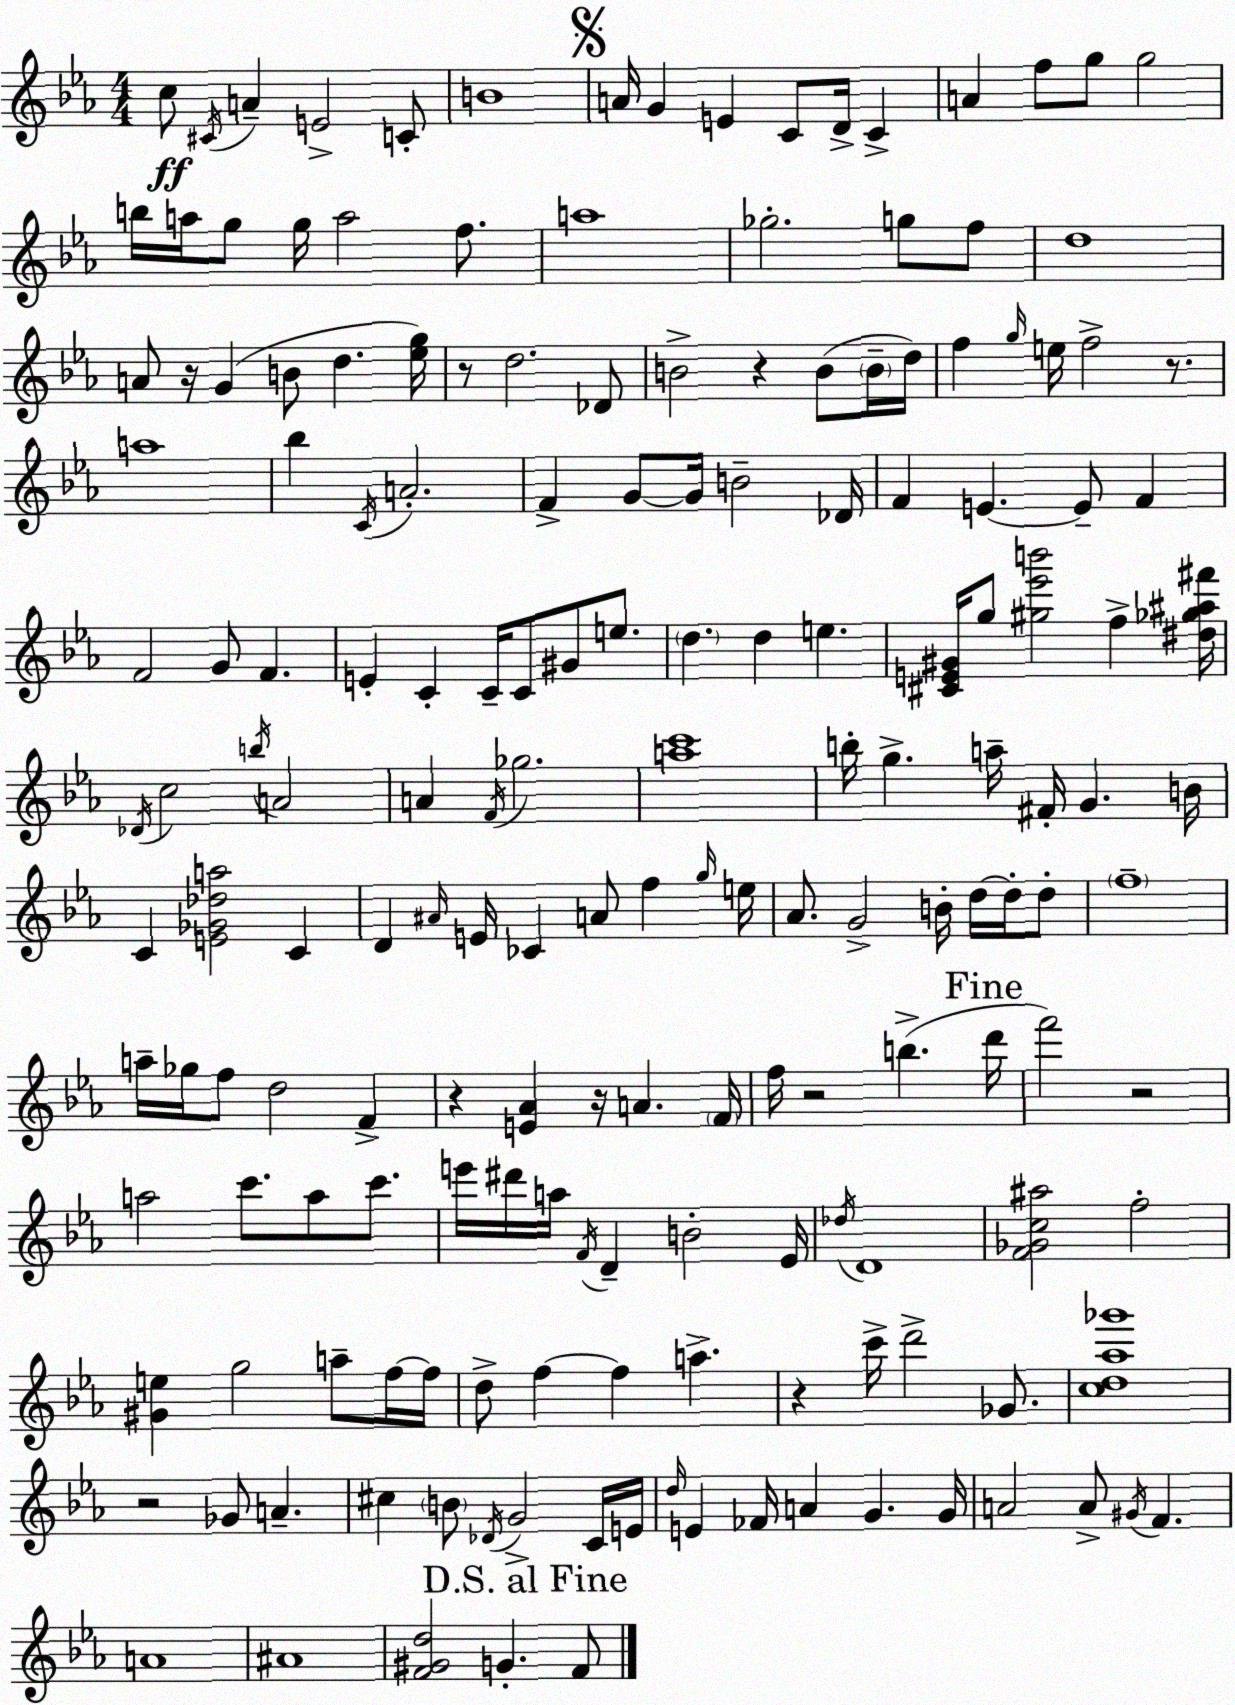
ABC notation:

X:1
T:
M:4/4
L:1/8
K:Cm
!ff!c {/^C/2} !tenuto!=A2 !accent!=E4 .=C | =B8 !segno!| =A/2 G2 =E2 C !accent!D/2 !accent!C2 | =A2 f g g4 |
=b/2 =a/2 g g/2 =a4 f3/2 | =a8 | ._g6 =g f | d8 |
=A z/2 (G2 =B d3 [eg]/2) | z d6 _D | !accent!=B4 z2 (=B !tenuto!=B/2 d/2) | f2 {g/2} =e/2 !accent!f4 z3/2 |
=a8 | b2 {/C/2} .=A6 | !accent!F2 G- G/2 !tenuto!=B4 _D/2 | F2 =E3- !tenuto!=E F2 |
F4 G F3 | .=E2 .C2 !tenuto!C/2 C ^G =e3/2 | d3 d2 =e3 | [^C=E^G]/2 =g [^g_e'=b']4 !accent!f2 [^d_g^a^f']/2 |
{/_D/2} c4 {/=b/2} =A4 | =A2 {/F/2} _g6 | [=ac']8 | .=b/2 !accent!g3 !tenuto!=a/2 .^F/2 G3 =B/2 |
C2 [=E_G_d=a]4 C2 | D2 {^A/2} =E/2 _C2 =A f2 {g/2} =e/2 | A3/2 !accent!G4 .=B/2 d/2- .d/2 .d | !tenuto!f8 |
!tenuto!=a/2 _g/2 f d4 !accent!F2 | z2 [=EA]2 z/2 =A3 F/2 | f/2 z4 (!accent!=b3 d'/2 "^Fine"| f'4) z4 |
=a4 c'3/2 =a c'3/2 | =e'/2 ^d'/2 =a/2 {/F/2} !tenuto!=D2 .=B4 _E/2 | {/_d/2} =D8 | [F_Gc^a]4 .f4 |
[^G=e]2 =g4 !tenuto!=a f/2- f/2 | !accent!d f2- f2 !accent!=a3 | z2 !accent!c'/2 !accent!d'4 _G3/2 | [cda_g']8 |
z4 _G !tenuto!=A3 | ^c2 =B {/_D/2} !accent!G4 =C/2 =E/2 | {d/2} =E2 _F/2 =A2 G3 G/2 | =A4 !accent!=A {/^G/2} F3 |
=A8 | ^A8 | [F^Gd]4 .=G3 F "^D.S. al Fine"|]